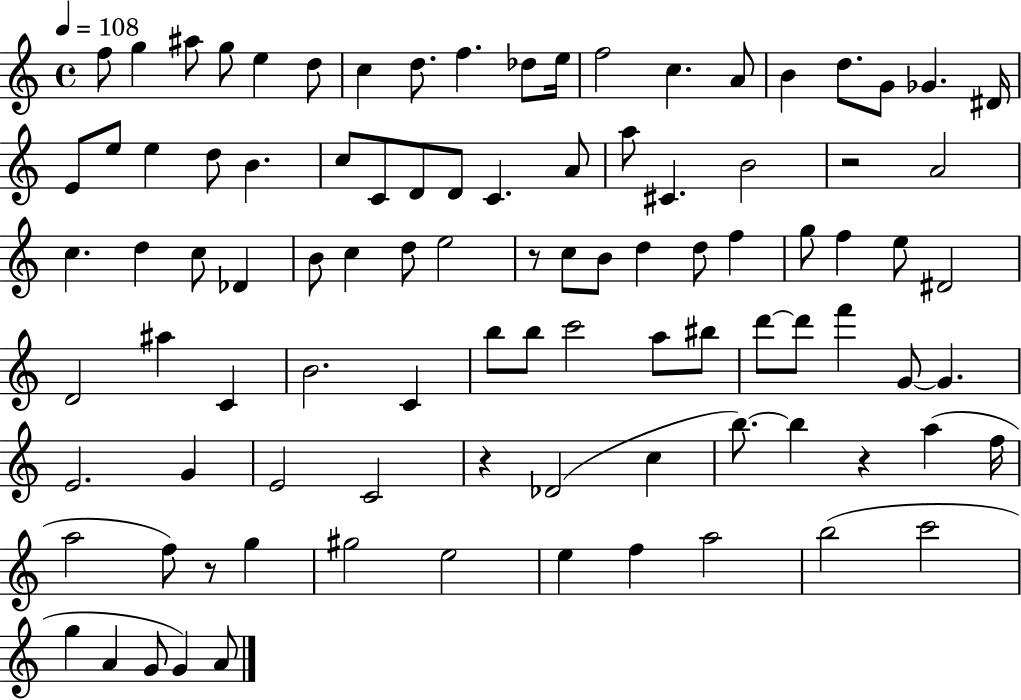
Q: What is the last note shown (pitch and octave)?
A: A4